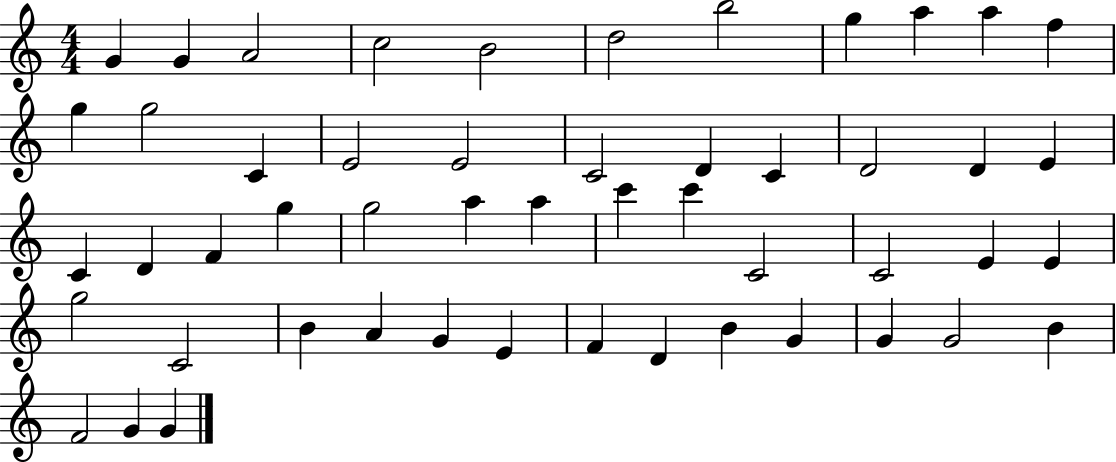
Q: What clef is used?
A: treble